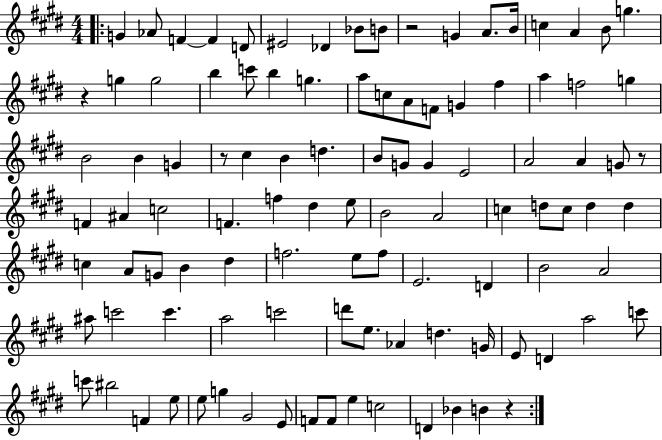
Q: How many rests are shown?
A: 5